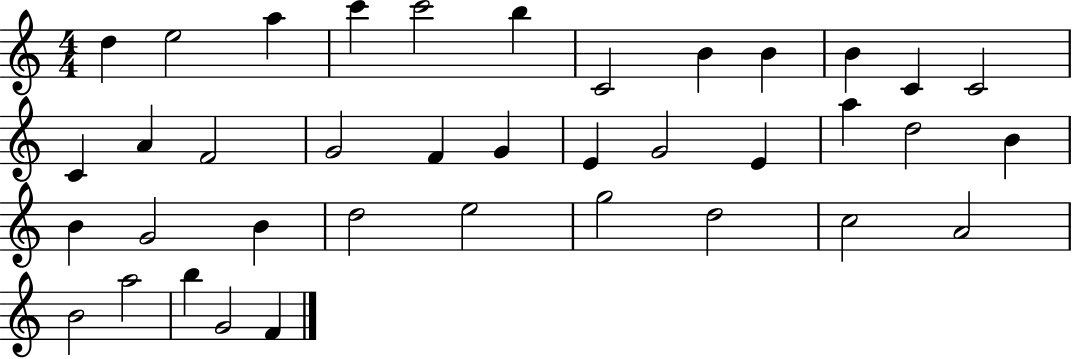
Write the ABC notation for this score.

X:1
T:
M:4/4
L:1/8
K:C
d2 e4 a2 | c'2 c'4 b2 | C4 B2 B2 | B2 C2 C4 |
C2 A2 F4 | G4 F2 G2 | E2 G4 E2 | a2 d4 B2 |
B2 G4 B2 | d4 e4 | g4 d4 | c4 A4 |
B4 a4 | b2 G4 F2 |]